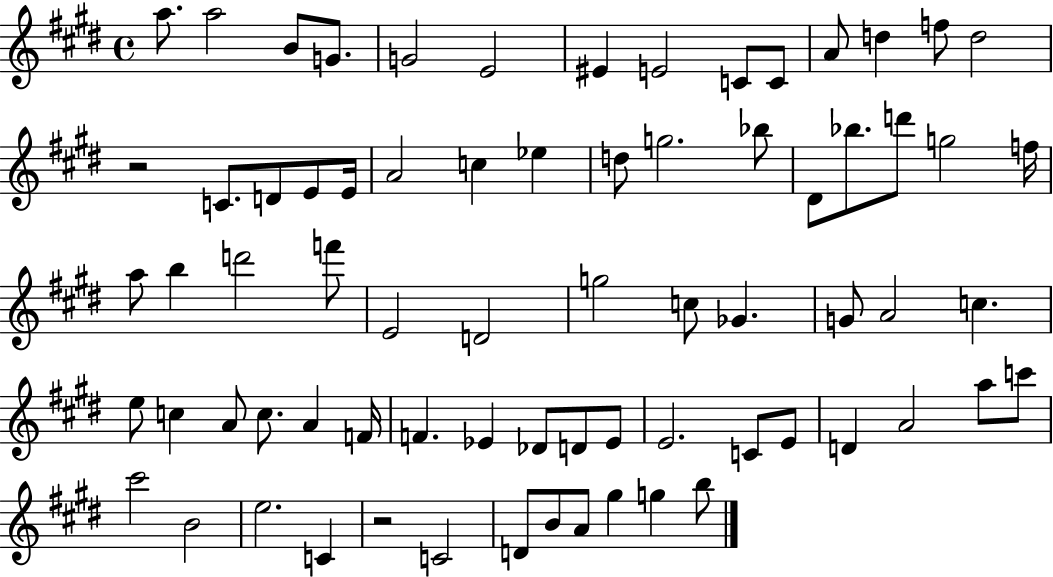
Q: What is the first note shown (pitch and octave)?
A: A5